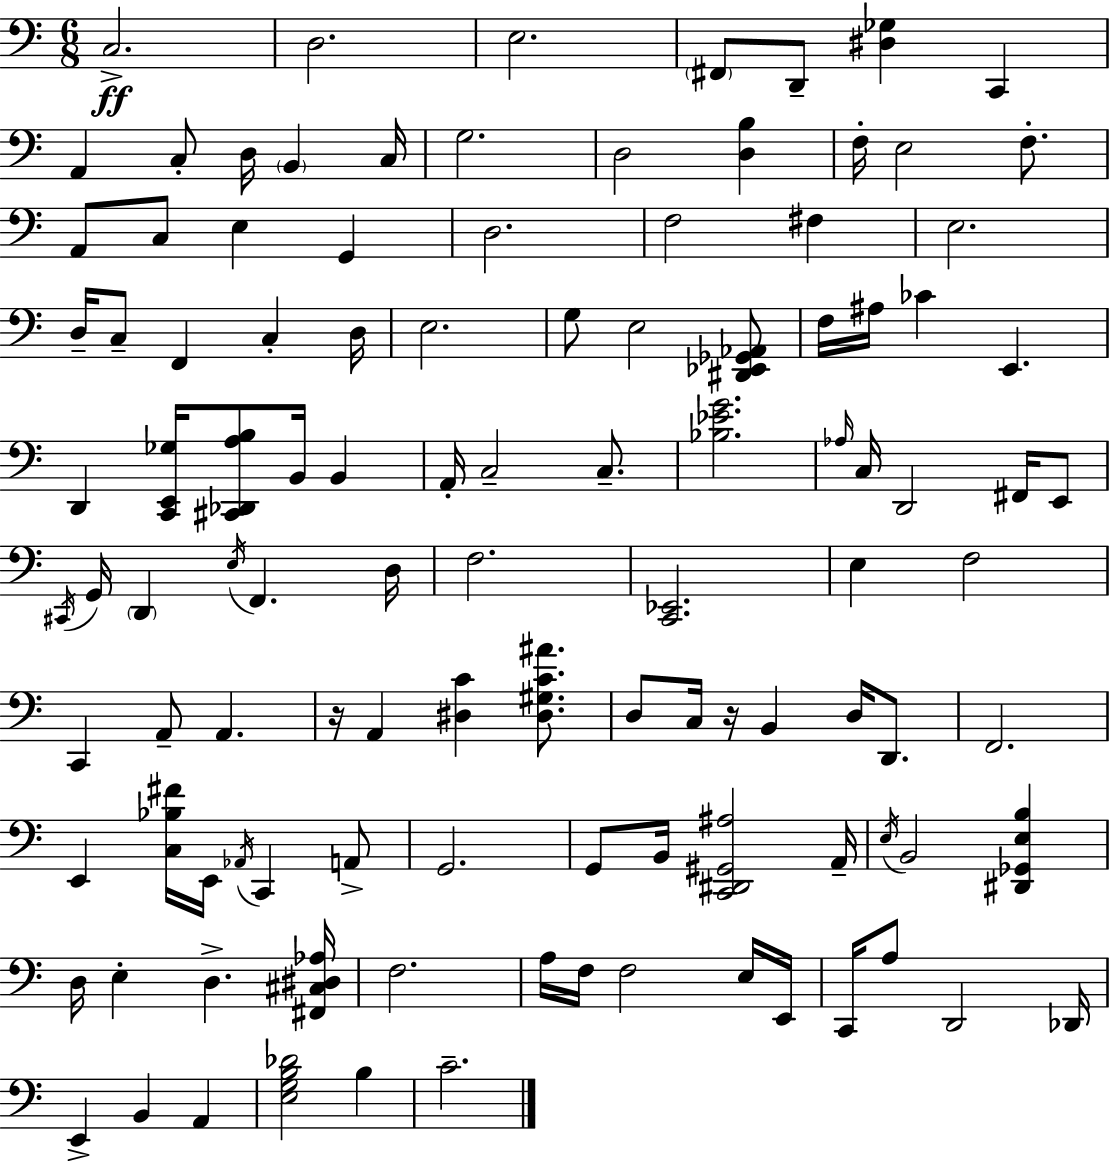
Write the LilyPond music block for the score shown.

{
  \clef bass
  \numericTimeSignature
  \time 6/8
  \key a \minor
  c2.->\ff | d2. | e2. | \parenthesize fis,8 d,8-- <dis ges>4 c,4 | \break a,4 c8-. d16 \parenthesize b,4 c16 | g2. | d2 <d b>4 | f16-. e2 f8.-. | \break a,8 c8 e4 g,4 | d2. | f2 fis4 | e2. | \break d16-- c8-- f,4 c4-. d16 | e2. | g8 e2 <dis, ees, ges, aes,>8 | f16 ais16 ces'4 e,4. | \break d,4 <c, e, ges>16 <cis, des, a b>8 b,16 b,4 | a,16-. c2-- c8.-- | <bes ees' g'>2. | \grace { aes16 } c16 d,2 fis,16 e,8 | \break \acciaccatura { cis,16 } g,16 \parenthesize d,4 \acciaccatura { e16 } f,4. d16 | f2. | <c, ees,>2. | e4 f2 | \break c,4 a,8-- a,4. | r16 a,4 <dis c'>4 <dis gis c' ais'>8. | d8 c16 r16 b,4 d16 d,8. | f,2. | \break e,4 <c bes fis'>16 e,16 \acciaccatura { aes,16 } c,4 a,8-> | g,2. | g,8 b,16 <c, dis, gis, ais>2 a,16-- | \acciaccatura { e16 } b,2 <dis, ges, e b>4 | \break d16 e4-. d4.-> <fis, cis dis aes>16 | f2. | a16 f16 f2 e16 e,16 | c,16 a8 d,2 des,16 | \break e,4-> b,4 a,4 | <e g b des'>2 b4 | c'2.-- | \bar "|."
}